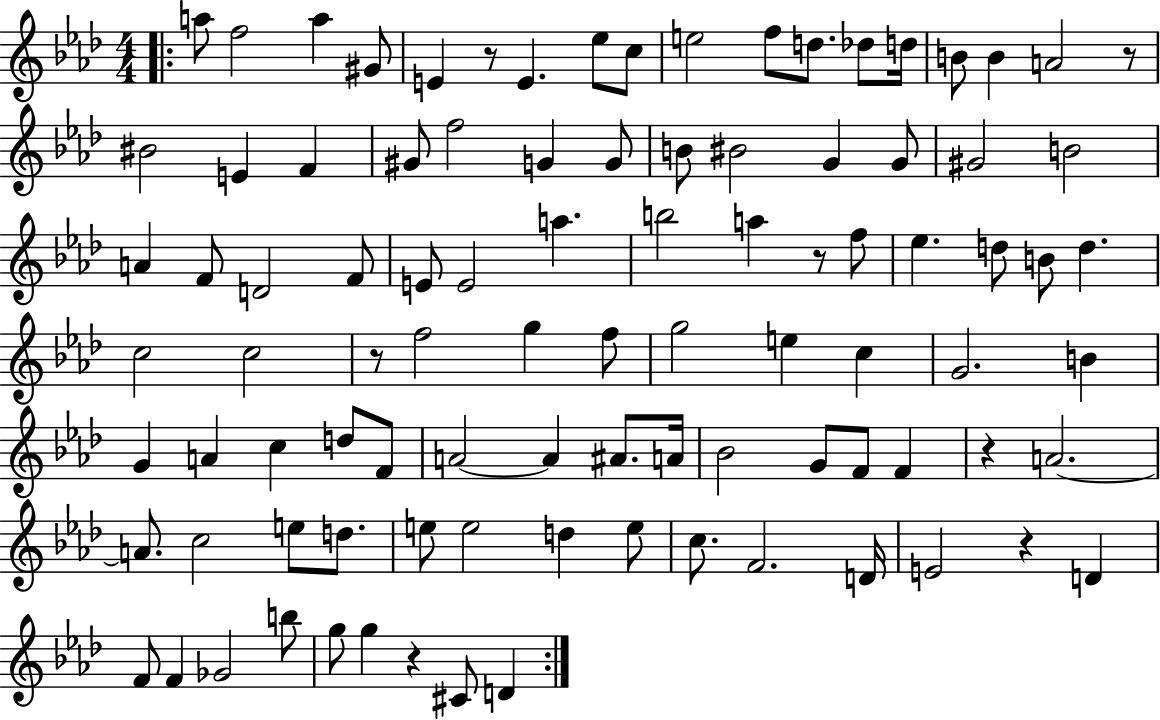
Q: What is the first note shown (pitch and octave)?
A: A5